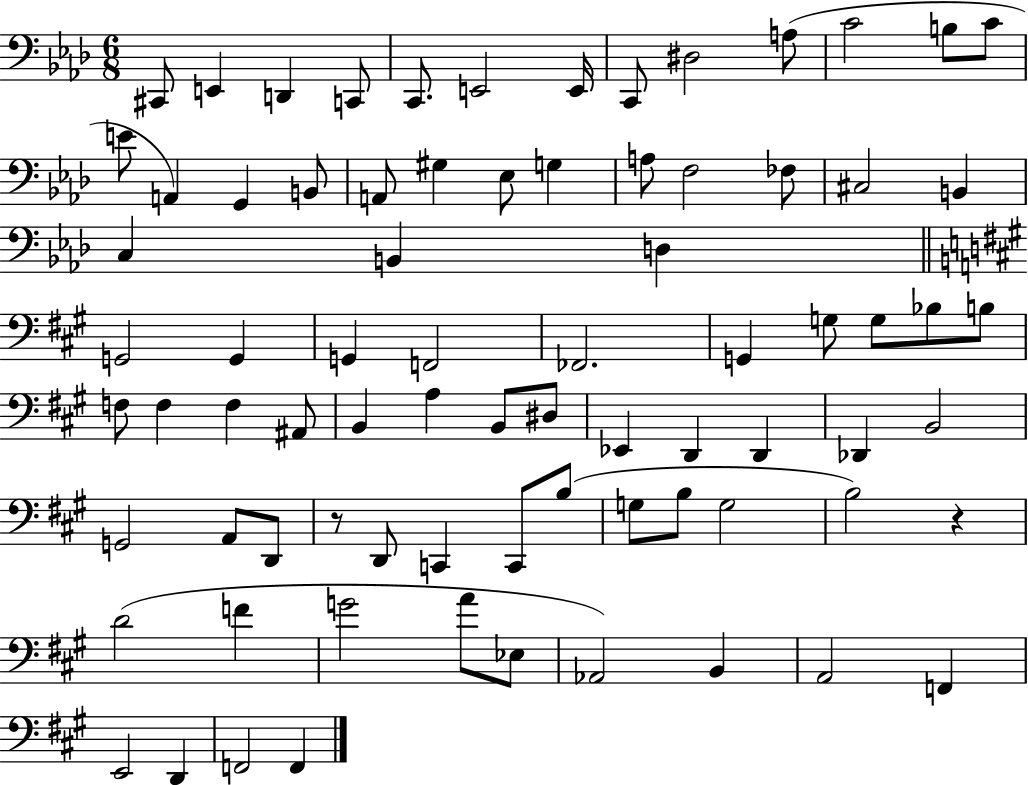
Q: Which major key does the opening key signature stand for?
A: Ab major